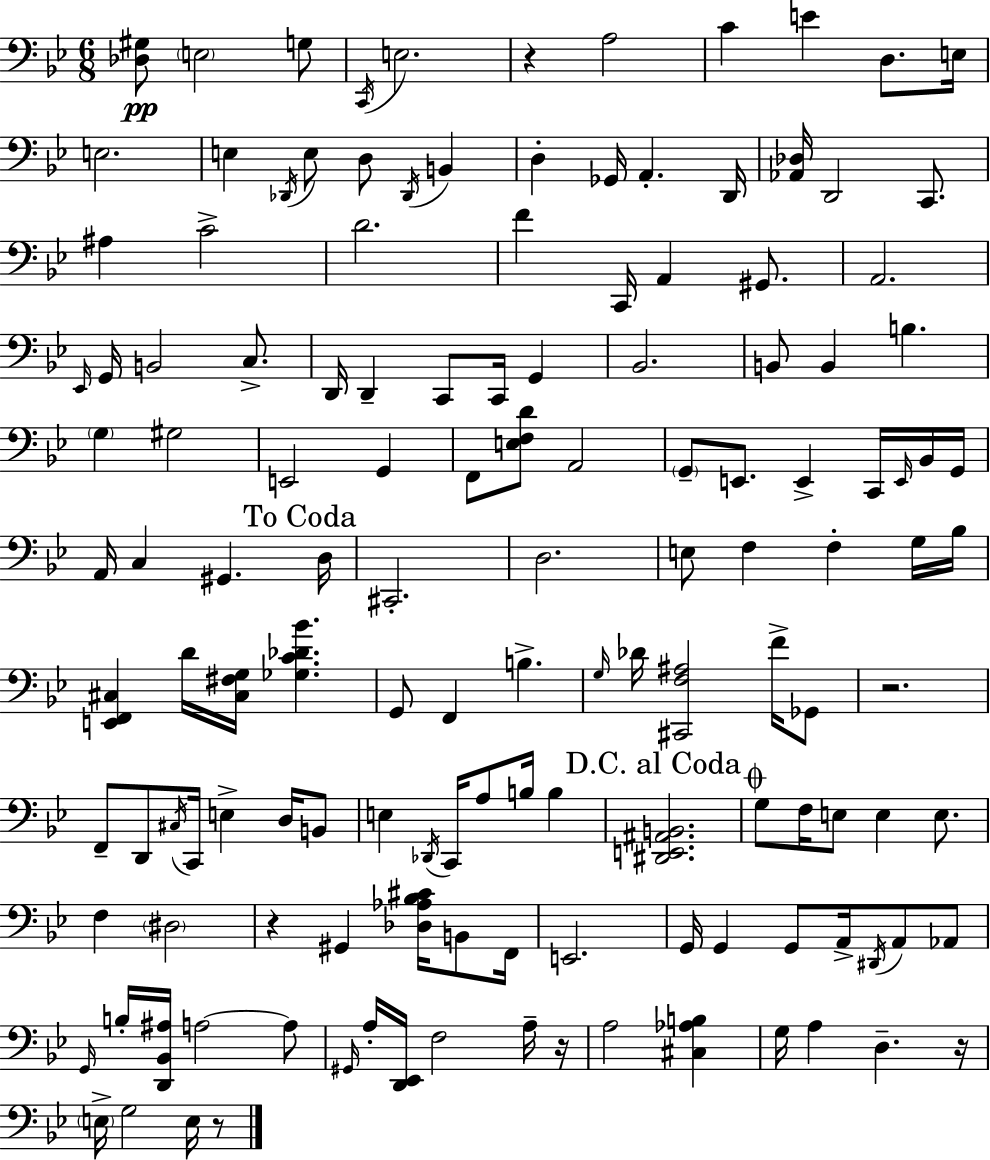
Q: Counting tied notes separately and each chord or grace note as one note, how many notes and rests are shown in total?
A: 139